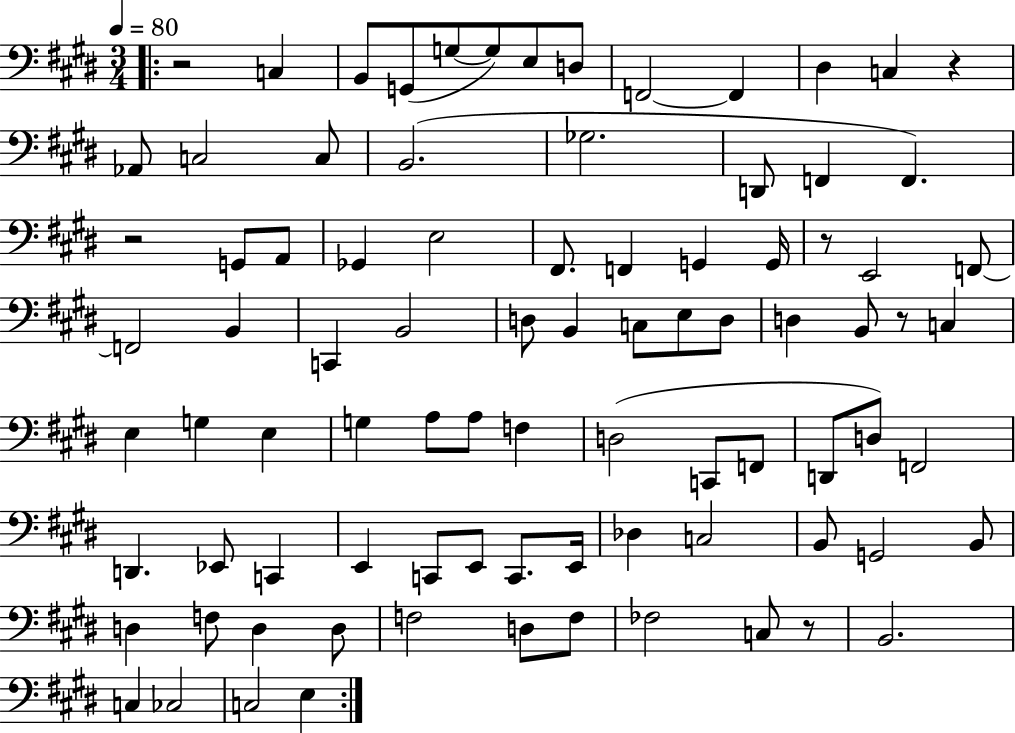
R/h C3/q B2/e G2/e G3/e G3/e E3/e D3/e F2/h F2/q D#3/q C3/q R/q Ab2/e C3/h C3/e B2/h. Gb3/h. D2/e F2/q F2/q. R/h G2/e A2/e Gb2/q E3/h F#2/e. F2/q G2/q G2/s R/e E2/h F2/e F2/h B2/q C2/q B2/h D3/e B2/q C3/e E3/e D3/e D3/q B2/e R/e C3/q E3/q G3/q E3/q G3/q A3/e A3/e F3/q D3/h C2/e F2/e D2/e D3/e F2/h D2/q. Eb2/e C2/q E2/q C2/e E2/e C2/e. E2/s Db3/q C3/h B2/e G2/h B2/e D3/q F3/e D3/q D3/e F3/h D3/e F3/e Fb3/h C3/e R/e B2/h. C3/q Cb3/h C3/h E3/q